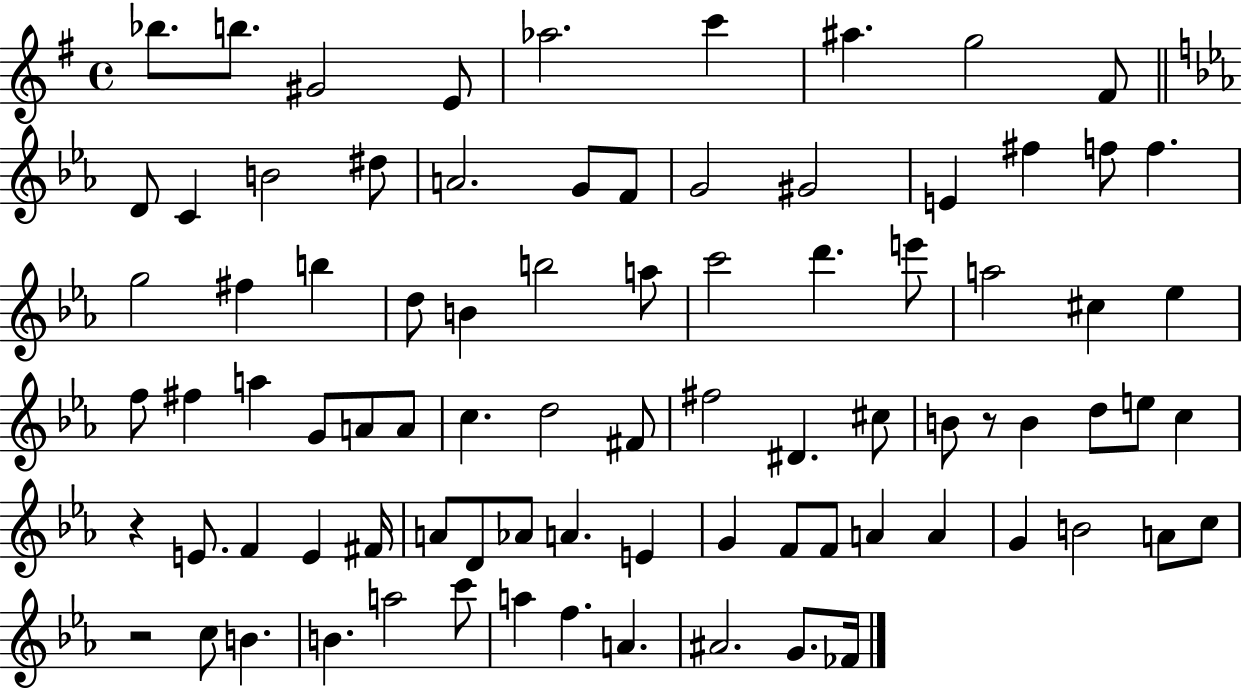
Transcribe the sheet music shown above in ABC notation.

X:1
T:
M:C
L:1/8
K:G
_b3/2 =b3/2 ^G4 E | _a6 c'2 | ^a3 g4 F ||
K:Cm
D C2 =B4 ^d | =A6 G F | G4 ^G4 | =E2 ^f2 =f =f3 |
g4 ^f2 =b2 | d =B2 =b4 =a | c'4 d'3 =e' | =a4 ^c2 e2 |
f ^f2 =a2 G =A =A | c3 d4 ^F | ^f4 ^D3 ^c | =B z =B2 d =e c2 |
z2 =E3/2 F2 =E2 ^F/2 | =A D _A =A3 =E2 | G2 F F =A2 =A2 | G2 =B4 =A c |
z4 c =B3 | =B3 =a4 c' | =a2 f3 =A3 | ^A6 G3/2 _F/2 |]